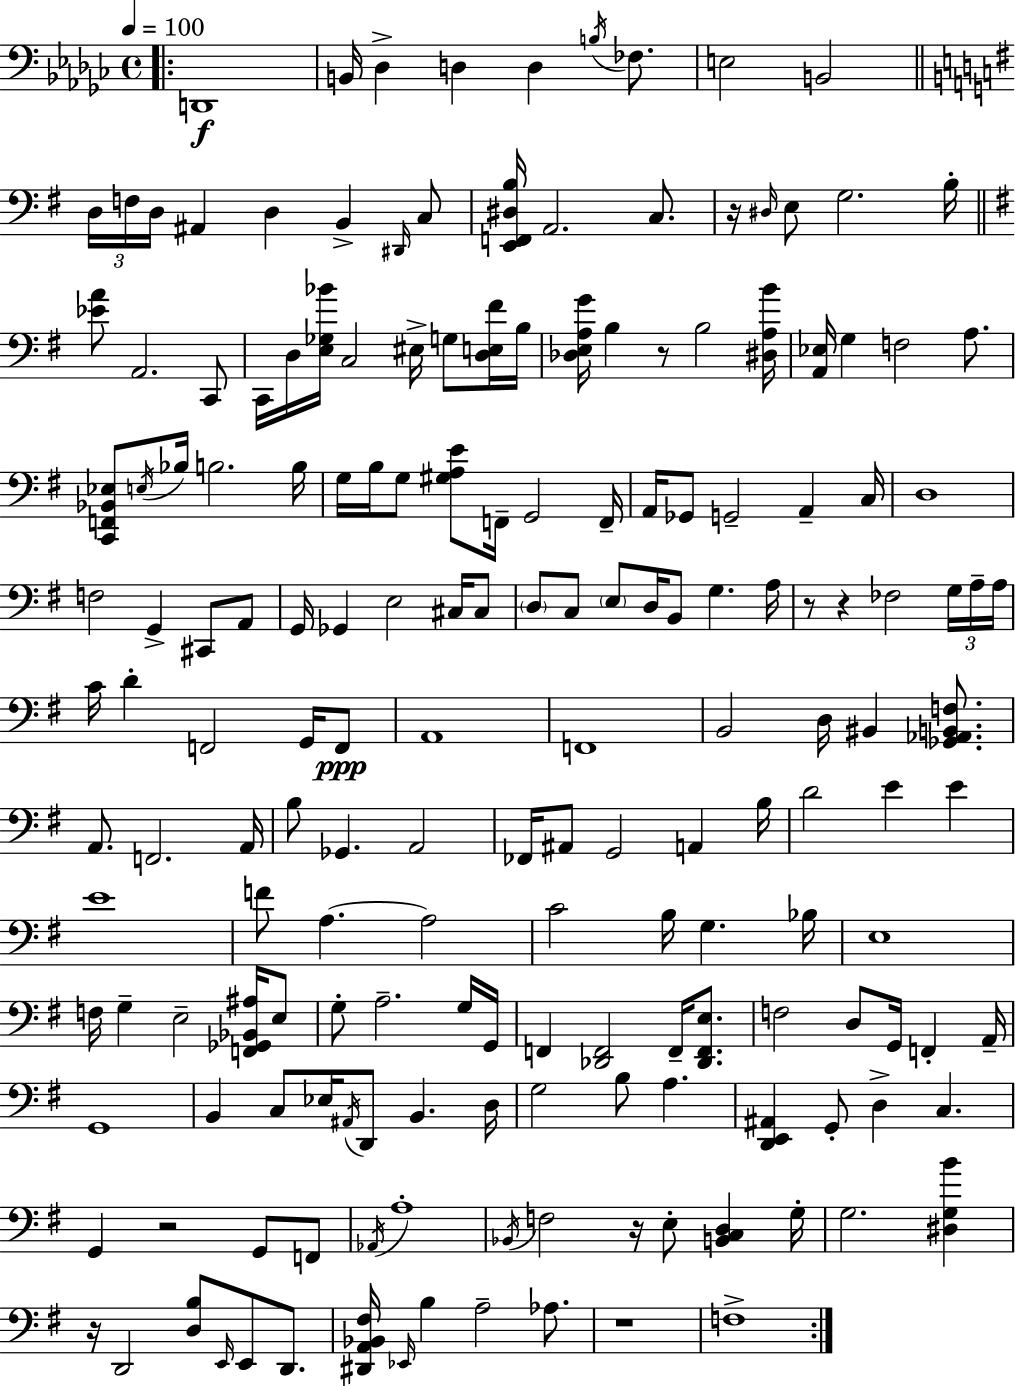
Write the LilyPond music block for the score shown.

{
  \clef bass
  \time 4/4
  \defaultTimeSignature
  \key ees \minor
  \tempo 4 = 100
  \repeat volta 2 { \bar ".|:" d,1\f | b,16 des4-> d4 d4 \acciaccatura { b16 } fes8. | e2 b,2 | \bar "||" \break \key e \minor \tuplet 3/2 { d16 f16 d16 } ais,4 d4 b,4-> \grace { dis,16 } c8 | <e, f, dis b>16 a,2. c8. | r16 \grace { dis16 } e8 g2. b16-. | \bar "||" \break \key g \major <ees' a'>8 a,2. c,8 | c,16 d16 <e ges bes'>16 c2 eis16-> g8 <d e fis'>16 b16 | <des e a g'>16 b4 r8 b2 <dis a b'>16 | <a, ees>16 g4 f2 a8. | \break <c, f, bes, ees>8 \acciaccatura { e16 } bes16 b2. b16 | g16 b16 g8 <gis a e'>8 f,16-- g,2 f,16-- | a,16 ges,8 g,2-- a,4-- c16 | d1 | \break f2 g,4-> cis,8 a,8 | g,16 ges,4 e2 cis16 cis8 | \parenthesize d8 c8 \parenthesize e8 d16 b,8 g4. a16 | r8 r4 fes2 \tuplet 3/2 { g16 a16-- a16 } | \break c'16 d'4-. f,2 g,16 f,8\ppp | a,1 | f,1 | b,2 d16 bis,4 <ges, aes, b, f>8. | \break a,8. f,2. a,16 | b8 ges,4. a,2 | fes,16 ais,8 g,2 a,4 b16 | d'2 e'4 e'4 | \break e'1 | f'8 a4.~ a2 | c'2 b16 g4. bes16 | e1 | \break f16 g4-- e2-- <f, ges, bes, ais>16 e8 | g8-. a2.-- g16 g,16 | f,4 <des, f,>2 f,16-- <des, f, e>8. | f2 d8 g,16 f,4-. a,16-- | \break g,1 | b,4 c8 ees16 \acciaccatura { ais,16 } d,8 b,4. d16 | g2 b8 a4. | <d, e, ais,>4 g,8-. d4-> c4. | \break g,4 r2 g,8 f,8 | \acciaccatura { aes,16 } a1-. | \acciaccatura { bes,16 } f2 r16 e8-. <b, c d>4 g16-. | g2. <dis g b'>4 | \break r16 d,2 <d b>8 \grace { e,16 } e,8 d,8. | <dis, a, bes, fis>16 \grace { ees,16 } b4 a2-- aes8. | r1 | f1-> | \break }
}